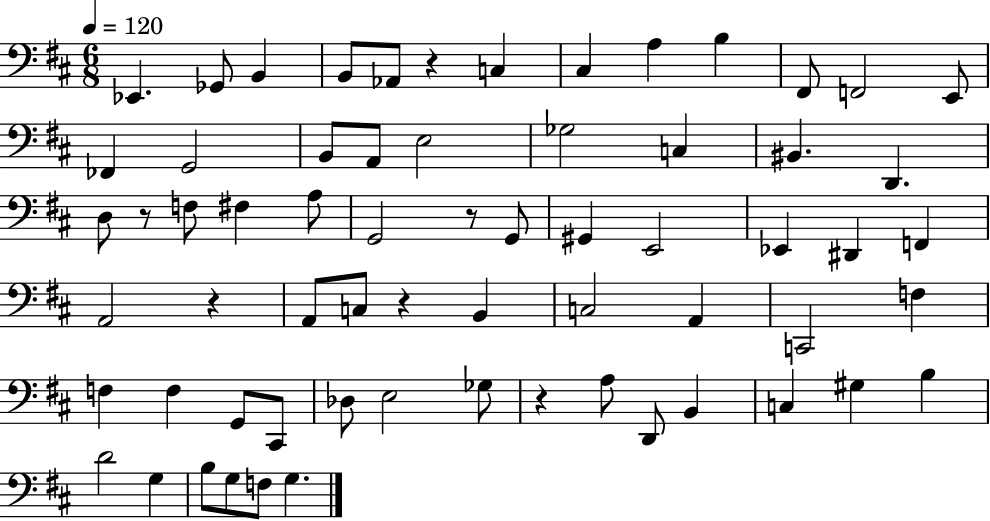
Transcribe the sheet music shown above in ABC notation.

X:1
T:
M:6/8
L:1/8
Q:1/4=120
K:D clef=bass
_E,,3 _G,, B,,2 | B,, _A,, z2 =C,2 | C,2 A,2 B,2 | F,, =F,,4 E,, |
_F,,2 G,,4 | B,, A,, E,4 | _G,4 =C,2 | ^B,,3 D,,3 |
D, z =F, ^F,2 A, | G,,4 z G,, | ^G,,2 E,,4 | _E,,2 ^D,,2 =F,,2 |
A,,4 z2 | A,, =C, z2 B,,2 | =C,4 A,,2 | =C,,4 =F,2 |
=F,2 =F,2 G,, C,, | _D, E,4 _G, | z2 A, D,, B,,2 | =C,2 ^G,2 B,2 |
D4 G,2 | B, G, =F, G,3 |]